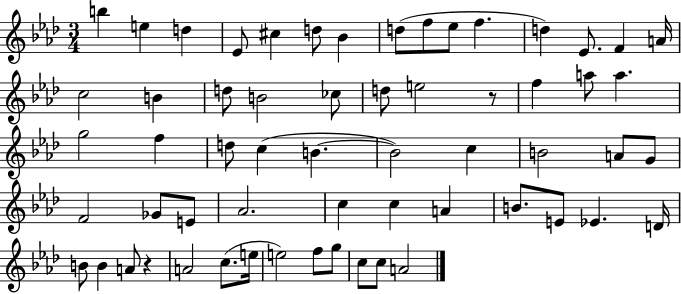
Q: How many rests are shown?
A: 2